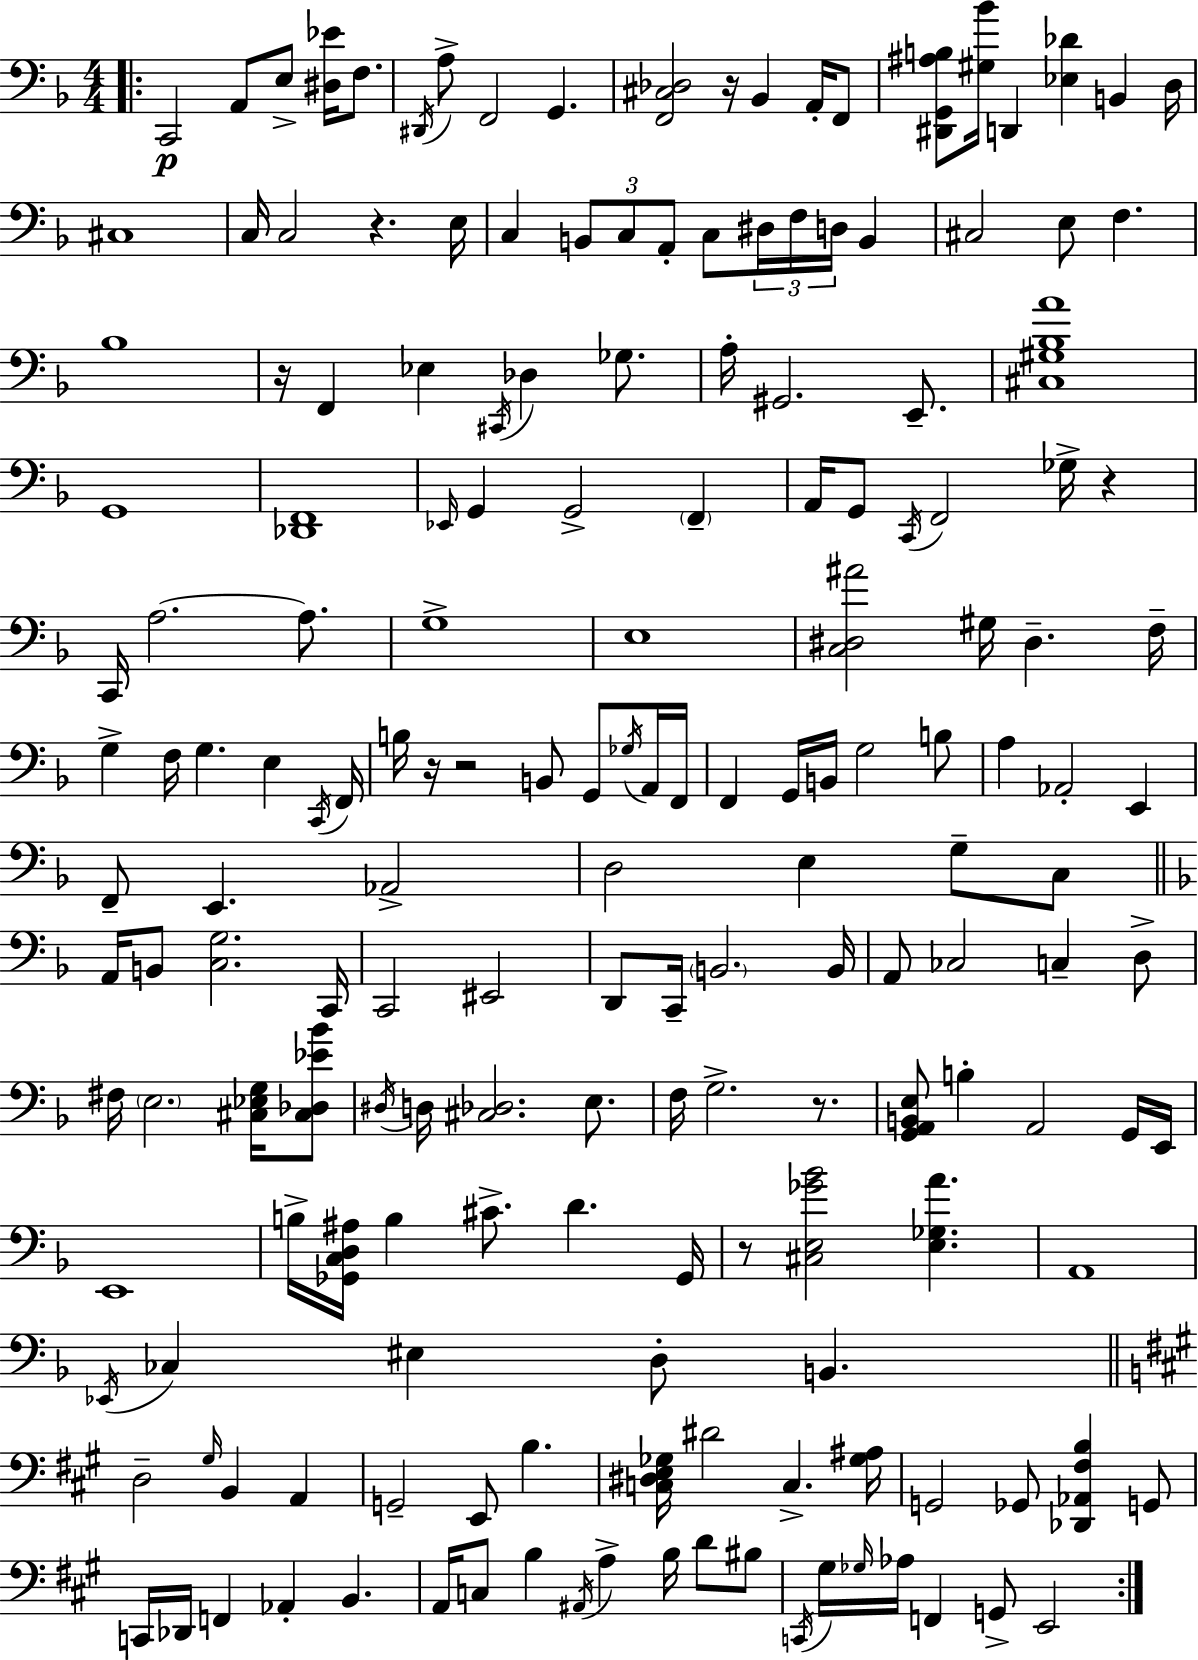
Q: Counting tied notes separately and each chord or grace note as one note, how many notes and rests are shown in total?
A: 179